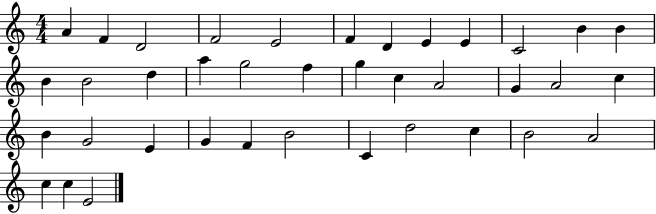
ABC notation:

X:1
T:
M:4/4
L:1/8
K:C
A2 F2 D4 | F4 E4 | F2 D2 E2 E2 | C4 B2 B2 |
B2 B4 d2 | a2 g4 f2 | g2 c2 A4 | G2 A4 c2 |
B2 G4 E2 | G2 F2 B4 | C2 d4 c2 | B4 A4 |
c2 c2 E4 |]